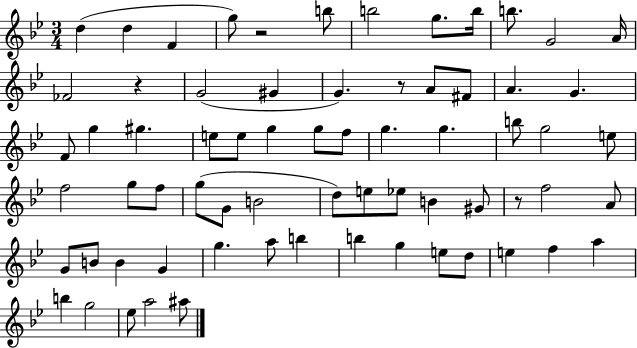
{
  \clef treble
  \numericTimeSignature
  \time 3/4
  \key bes \major
  d''4( d''4 f'4 | g''8) r2 b''8 | b''2 g''8. b''16 | b''8. g'2 a'16 | \break fes'2 r4 | g'2( gis'4 | g'4.) r8 a'8 fis'8 | a'4. g'4. | \break f'8 g''4 gis''4. | e''8 e''8 g''4 g''8 f''8 | g''4. g''4. | b''8 g''2 e''8 | \break f''2 g''8 f''8 | g''8( g'8 b'2 | d''8) e''8 ees''8 b'4 gis'8 | r8 f''2 a'8 | \break g'8 b'8 b'4 g'4 | g''4. a''8 b''4 | b''4 g''4 e''8 d''8 | e''4 f''4 a''4 | \break b''4 g''2 | ees''8 a''2 ais''8 | \bar "|."
}